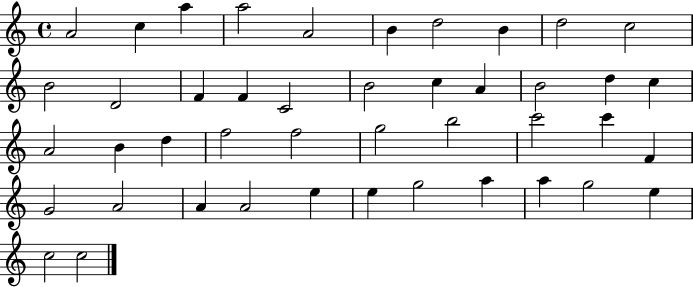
{
  \clef treble
  \time 4/4
  \defaultTimeSignature
  \key c \major
  a'2 c''4 a''4 | a''2 a'2 | b'4 d''2 b'4 | d''2 c''2 | \break b'2 d'2 | f'4 f'4 c'2 | b'2 c''4 a'4 | b'2 d''4 c''4 | \break a'2 b'4 d''4 | f''2 f''2 | g''2 b''2 | c'''2 c'''4 f'4 | \break g'2 a'2 | a'4 a'2 e''4 | e''4 g''2 a''4 | a''4 g''2 e''4 | \break c''2 c''2 | \bar "|."
}